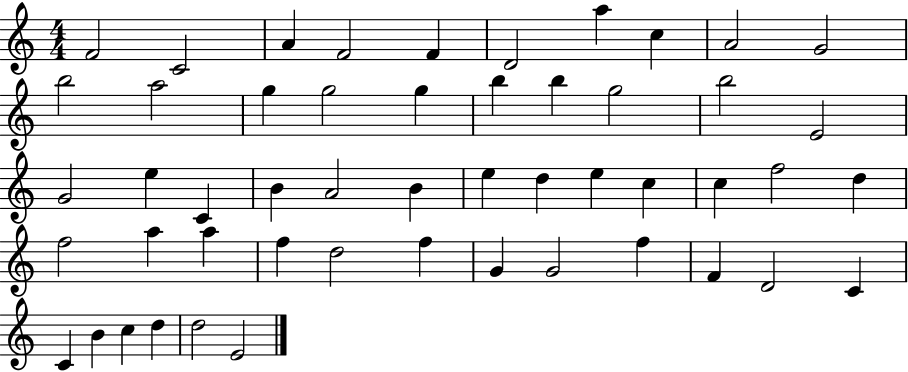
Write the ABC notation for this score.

X:1
T:
M:4/4
L:1/8
K:C
F4 C4 | A2 F4 F2 | D4 a2 c2 | A4 G4 |
b4 a4 | g2 g4 g2 | b2 b2 g4 | b4 E4 |
G4 e2 C2 | B2 A4 B2 | e2 d2 e2 c2 | c2 f4 d2 |
f4 a2 a2 | f2 d4 f2 | G2 G4 f2 | F2 D4 C2 |
C2 B2 c2 d2 | d4 E4 |]